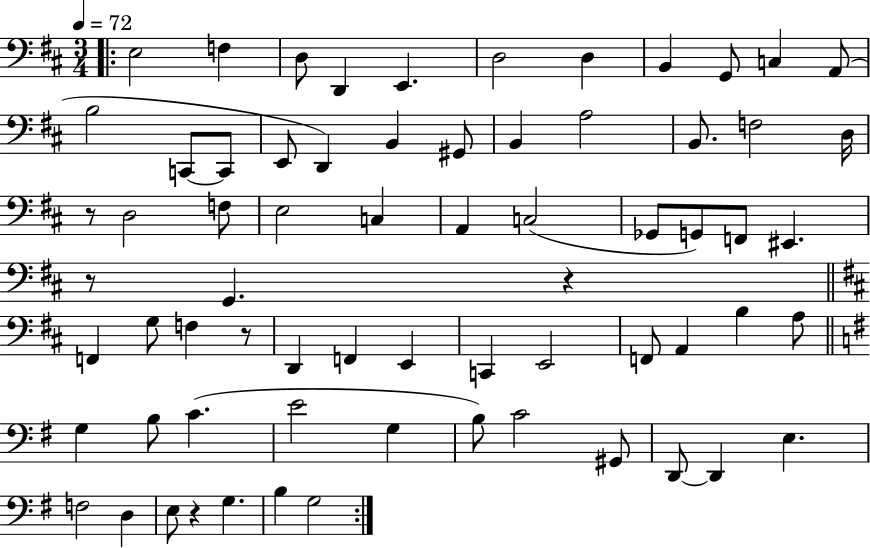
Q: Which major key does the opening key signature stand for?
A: D major